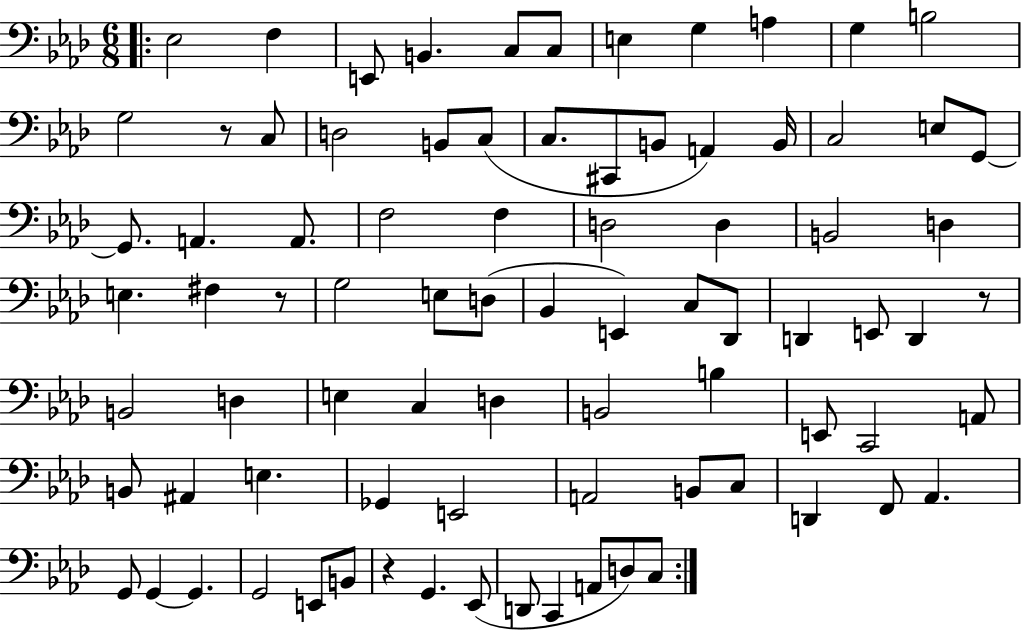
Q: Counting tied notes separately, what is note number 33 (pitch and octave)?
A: D3